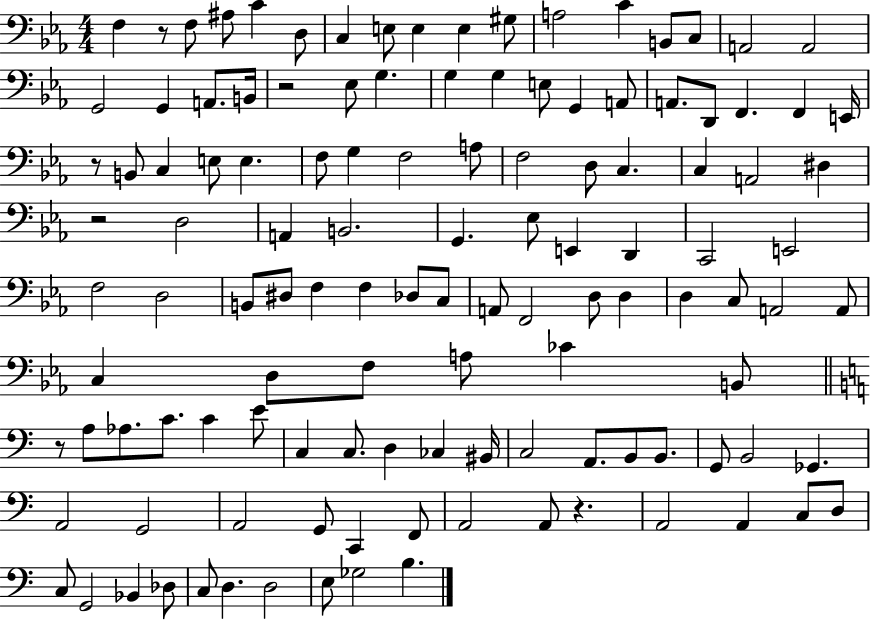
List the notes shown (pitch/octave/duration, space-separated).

F3/q R/e F3/e A#3/e C4/q D3/e C3/q E3/e E3/q E3/q G#3/e A3/h C4/q B2/e C3/e A2/h A2/h G2/h G2/q A2/e. B2/s R/h Eb3/e G3/q. G3/q G3/q E3/e G2/q A2/e A2/e. D2/e F2/q. F2/q E2/s R/e B2/e C3/q E3/e E3/q. F3/e G3/q F3/h A3/e F3/h D3/e C3/q. C3/q A2/h D#3/q R/h D3/h A2/q B2/h. G2/q. Eb3/e E2/q D2/q C2/h E2/h F3/h D3/h B2/e D#3/e F3/q F3/q Db3/e C3/e A2/e F2/h D3/e D3/q D3/q C3/e A2/h A2/e C3/q D3/e F3/e A3/e Cb4/q B2/e R/e A3/e Ab3/e. C4/e. C4/q E4/e C3/q C3/e. D3/q Cb3/q B#2/s C3/h A2/e. B2/e B2/e. G2/e B2/h Gb2/q. A2/h G2/h A2/h G2/e C2/q F2/e A2/h A2/e R/q. A2/h A2/q C3/e D3/e C3/e G2/h Bb2/q Db3/e C3/e D3/q. D3/h E3/e Gb3/h B3/q.